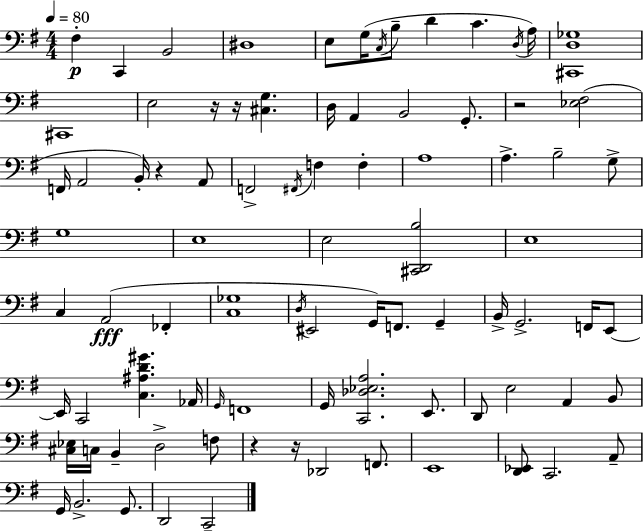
{
  \clef bass
  \numericTimeSignature
  \time 4/4
  \key e \minor
  \tempo 4 = 80
  fis4-.\p c,4 b,2 | dis1 | e8 g16( \acciaccatura { c16 } b8-- d'4 c'4. \acciaccatura { d16 }) a16 | <cis, d ges>1 | \break cis,1 | e2 r16 r16 <cis g>4. | d16 a,4 b,2 g,8.-. | r2 <ees fis>2( | \break f,16 a,2 b,16-.) r4 a,8 | f,2-> \acciaccatura { fis,16 } f4 f4-. | a1 | a4.-> b2-- g8-> | \break g1 | e1 | e2 <cis, d, b>2 | e1 | \break c4 a,2(\fff fes,4-. | <c ges>1 | \acciaccatura { d16 } eis,2 g,16) f,8. g,4-- | b,16-> g,2.-> f,16 e,8~ | \break e,16 c,2 <c ais d' gis'>4. aes,16 | \grace { g,16 } f,1 | g,16 <c, des ees a>2. e,8. | d,8 e2 a,4 b,8 | \break <cis ees>16 c16 b,4-- d2-> f8 | r4 r16 des,2 f,8. | e,1 | <d, ees,>8 c,2. a,8-- | \break g,16 b,2.-> g,8. | d,2 c,2-- | \bar "|."
}